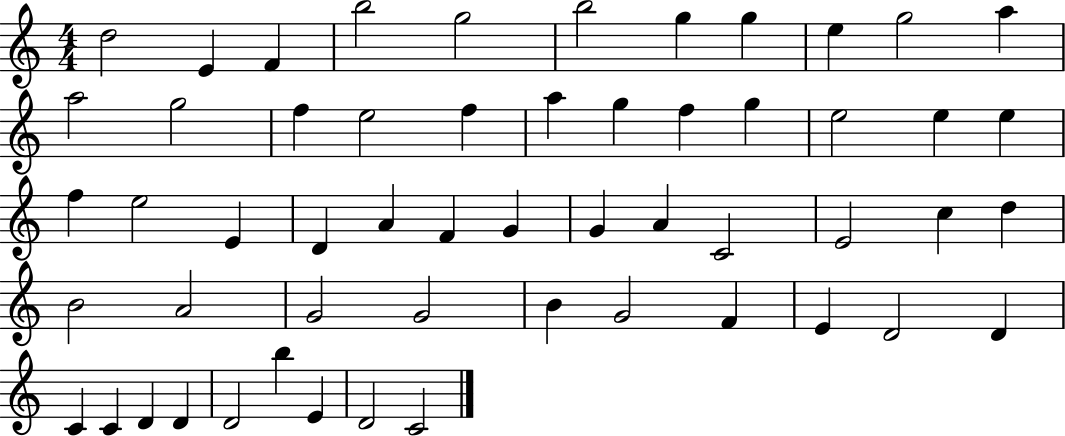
{
  \clef treble
  \numericTimeSignature
  \time 4/4
  \key c \major
  d''2 e'4 f'4 | b''2 g''2 | b''2 g''4 g''4 | e''4 g''2 a''4 | \break a''2 g''2 | f''4 e''2 f''4 | a''4 g''4 f''4 g''4 | e''2 e''4 e''4 | \break f''4 e''2 e'4 | d'4 a'4 f'4 g'4 | g'4 a'4 c'2 | e'2 c''4 d''4 | \break b'2 a'2 | g'2 g'2 | b'4 g'2 f'4 | e'4 d'2 d'4 | \break c'4 c'4 d'4 d'4 | d'2 b''4 e'4 | d'2 c'2 | \bar "|."
}